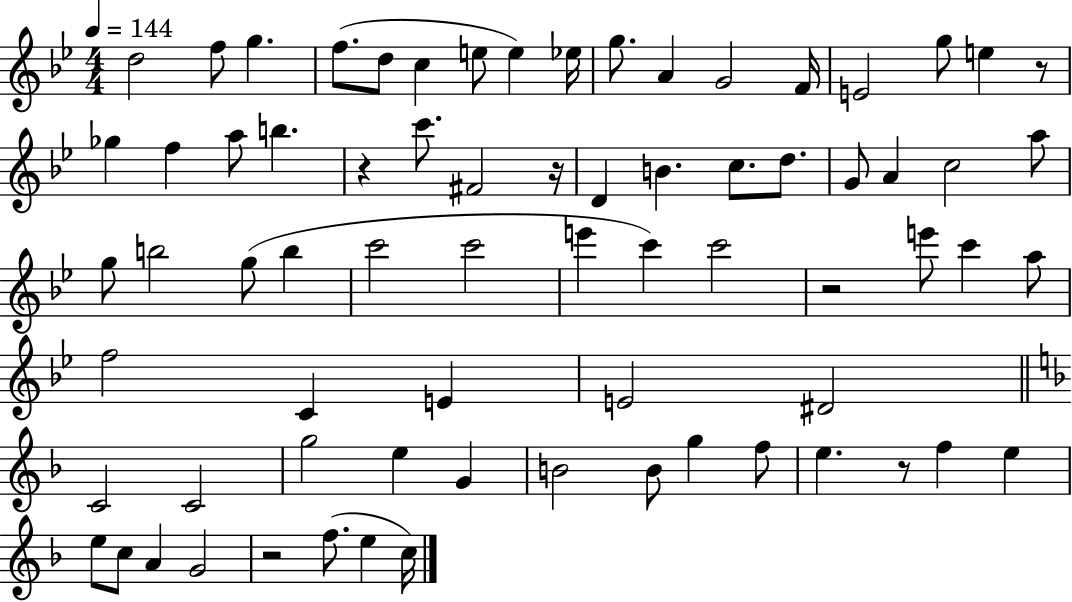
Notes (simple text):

D5/h F5/e G5/q. F5/e. D5/e C5/q E5/e E5/q Eb5/s G5/e. A4/q G4/h F4/s E4/h G5/e E5/q R/e Gb5/q F5/q A5/e B5/q. R/q C6/e. F#4/h R/s D4/q B4/q. C5/e. D5/e. G4/e A4/q C5/h A5/e G5/e B5/h G5/e B5/q C6/h C6/h E6/q C6/q C6/h R/h E6/e C6/q A5/e F5/h C4/q E4/q E4/h D#4/h C4/h C4/h G5/h E5/q G4/q B4/h B4/e G5/q F5/e E5/q. R/e F5/q E5/q E5/e C5/e A4/q G4/h R/h F5/e. E5/q C5/s